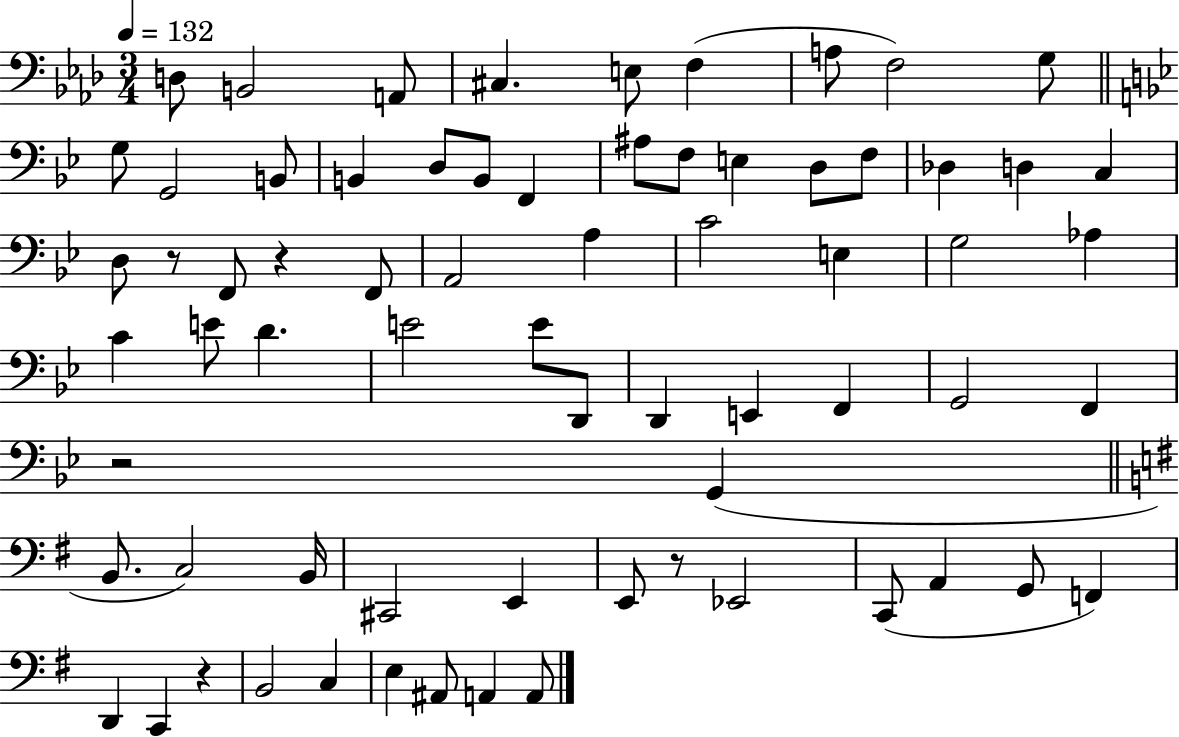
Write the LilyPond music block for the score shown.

{
  \clef bass
  \numericTimeSignature
  \time 3/4
  \key aes \major
  \tempo 4 = 132
  d8 b,2 a,8 | cis4. e8 f4( | a8 f2) g8 | \bar "||" \break \key g \minor g8 g,2 b,8 | b,4 d8 b,8 f,4 | ais8 f8 e4 d8 f8 | des4 d4 c4 | \break d8 r8 f,8 r4 f,8 | a,2 a4 | c'2 e4 | g2 aes4 | \break c'4 e'8 d'4. | e'2 e'8 d,8 | d,4 e,4 f,4 | g,2 f,4 | \break r2 g,4( | \bar "||" \break \key g \major b,8. c2) b,16 | cis,2 e,4 | e,8 r8 ees,2 | c,8( a,4 g,8 f,4) | \break d,4 c,4 r4 | b,2 c4 | e4 ais,8 a,4 a,8 | \bar "|."
}